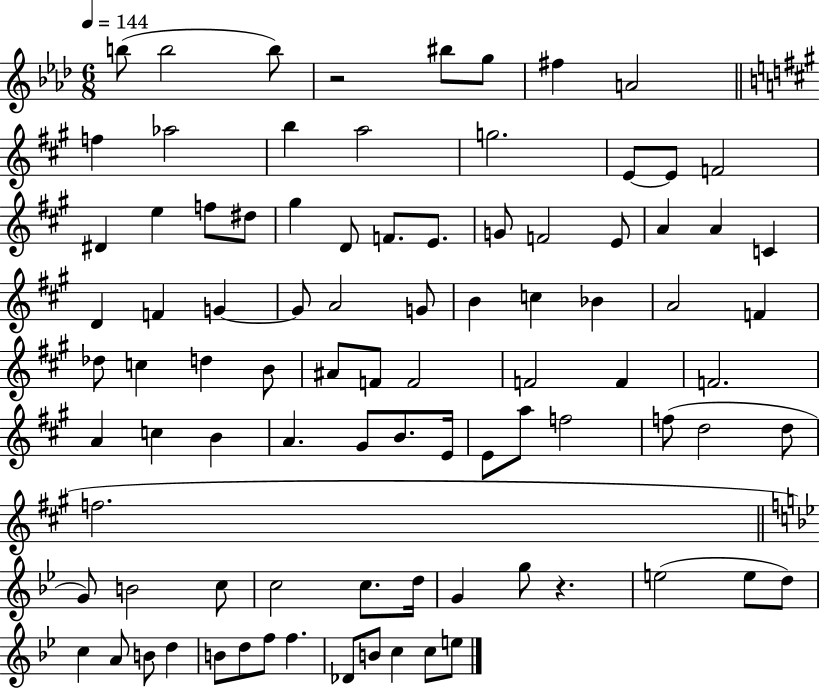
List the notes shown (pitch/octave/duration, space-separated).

B5/e B5/h B5/e R/h B#5/e G5/e F#5/q A4/h F5/q Ab5/h B5/q A5/h G5/h. E4/e E4/e F4/h D#4/q E5/q F5/e D#5/e G#5/q D4/e F4/e. E4/e. G4/e F4/h E4/e A4/q A4/q C4/q D4/q F4/q G4/q G4/e A4/h G4/e B4/q C5/q Bb4/q A4/h F4/q Db5/e C5/q D5/q B4/e A#4/e F4/e F4/h F4/h F4/q F4/h. A4/q C5/q B4/q A4/q. G#4/e B4/e. E4/s E4/e A5/e F5/h F5/e D5/h D5/e F5/h. G4/e B4/h C5/e C5/h C5/e. D5/s G4/q G5/e R/q. E5/h E5/e D5/e C5/q A4/e B4/e D5/q B4/e D5/e F5/e F5/q. Db4/e B4/e C5/q C5/e E5/e